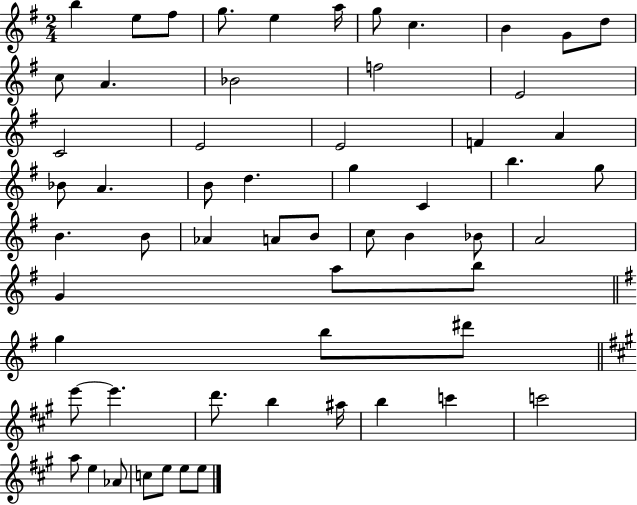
B5/q E5/e F#5/e G5/e. E5/q A5/s G5/e C5/q. B4/q G4/e D5/e C5/e A4/q. Bb4/h F5/h E4/h C4/h E4/h E4/h F4/q A4/q Bb4/e A4/q. B4/e D5/q. G5/q C4/q B5/q. G5/e B4/q. B4/e Ab4/q A4/e B4/e C5/e B4/q Bb4/e A4/h G4/q A5/e B5/e G5/q B5/e D#6/e E6/e E6/q. D6/e. B5/q A#5/s B5/q C6/q C6/h A5/e E5/q Ab4/e C5/e E5/e E5/e E5/e